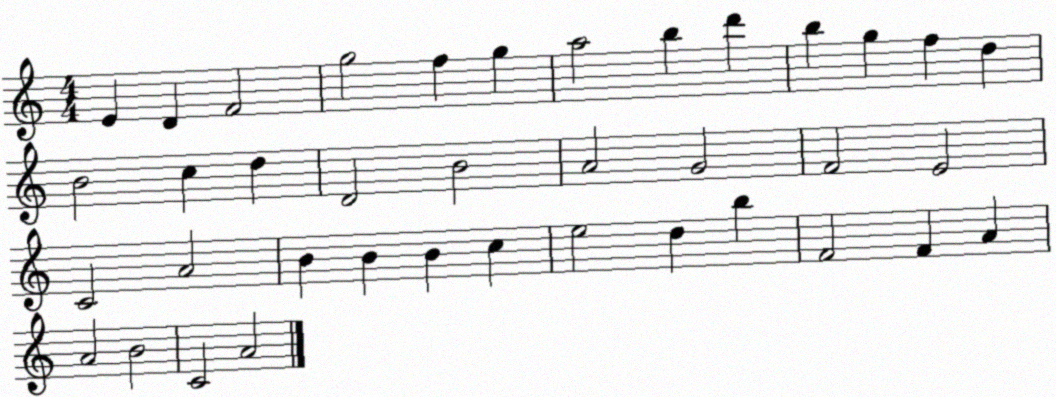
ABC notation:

X:1
T:
M:4/4
L:1/8
K:C
E2 D2 F4 | g4 f2 g2 | a4 b2 d'2 | b2 g2 f2 d2 |
B4 c2 d2 | D4 B4 | A4 G4 | F4 E4 |
C4 A4 | B2 B2 B2 c2 | e4 d2 b2 | F4 F2 A2 |
A4 B4 | C4 A4 |]